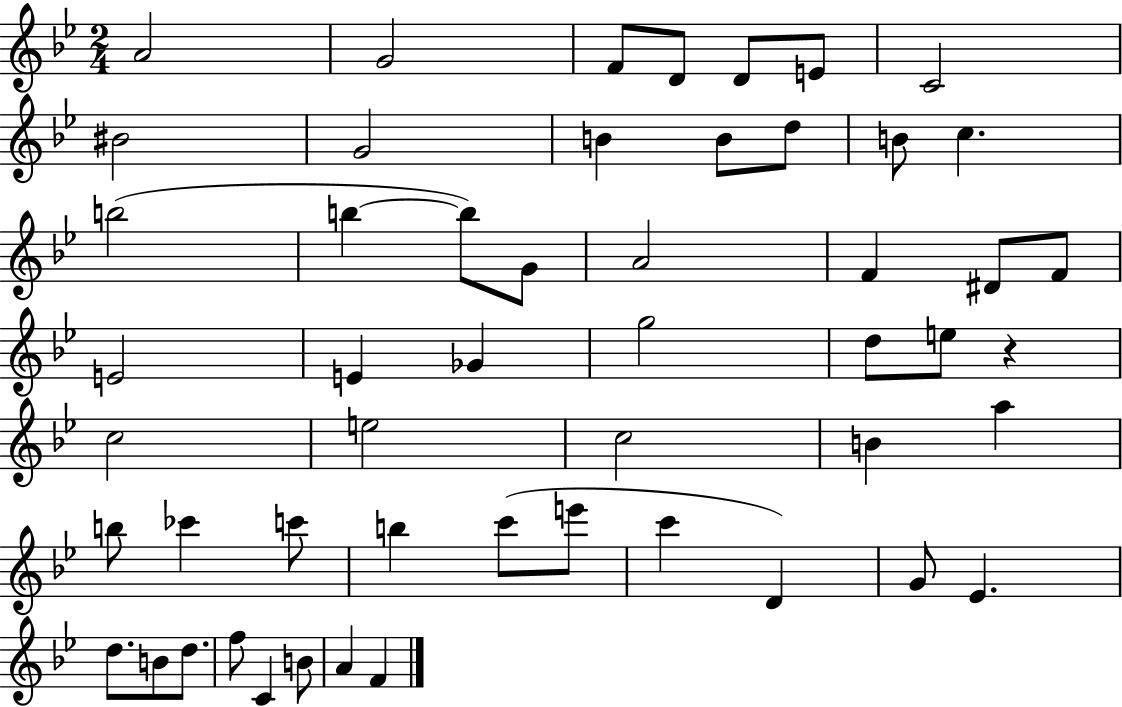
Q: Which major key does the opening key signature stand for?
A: Bb major